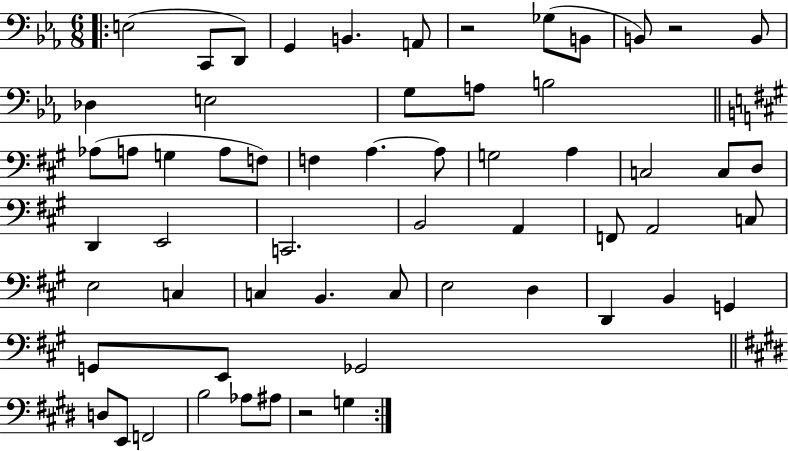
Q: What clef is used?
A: bass